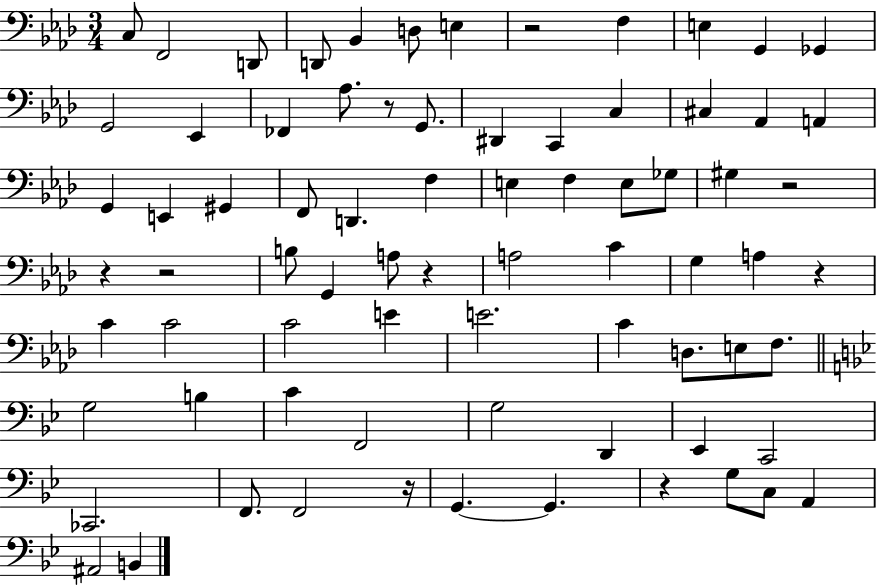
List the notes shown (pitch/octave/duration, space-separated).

C3/e F2/h D2/e D2/e Bb2/q D3/e E3/q R/h F3/q E3/q G2/q Gb2/q G2/h Eb2/q Fb2/q Ab3/e. R/e G2/e. D#2/q C2/q C3/q C#3/q Ab2/q A2/q G2/q E2/q G#2/q F2/e D2/q. F3/q E3/q F3/q E3/e Gb3/e G#3/q R/h R/q R/h B3/e G2/q A3/e R/q A3/h C4/q G3/q A3/q R/q C4/q C4/h C4/h E4/q E4/h. C4/q D3/e. E3/e F3/e. G3/h B3/q C4/q F2/h G3/h D2/q Eb2/q C2/h Cb2/h. F2/e. F2/h R/s G2/q. G2/q. R/q G3/e C3/e A2/q A#2/h B2/q